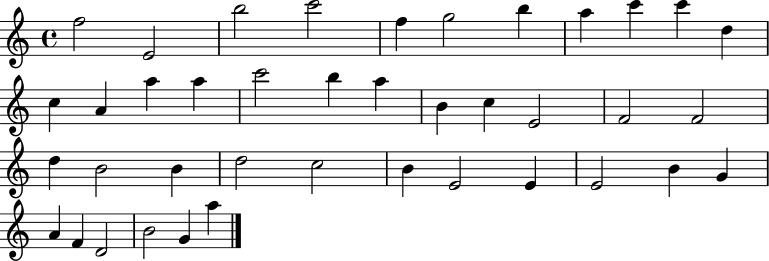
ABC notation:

X:1
T:
M:C
L:1/8
K:C
f4 E4 | b4 c'4 | f2 g4 b2 | a2 c'2 c'2 d2 |
c2 A2 a2 a2 | c'4 b2 a2 | B2 c2 E4 | F4 F4 |
d2 B4 B2 | d4 c4 | B2 E4 E2 | E4 B2 G2 |
A2 F2 D4 | B4 G2 a2 |]